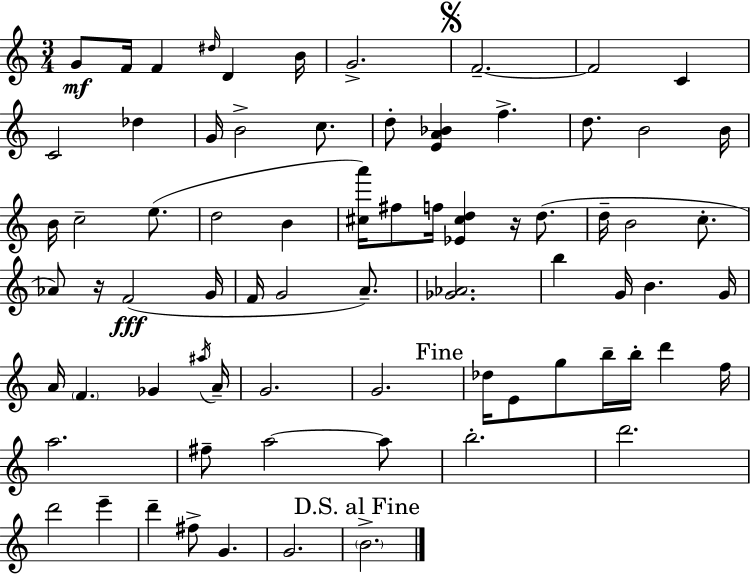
X:1
T:
M:3/4
L:1/8
K:Am
!mf!G F/2 F2 {^d/2} =D2 B/2 | !accent!G6 !segno!| !tenuto!F6- | F4 C2 |
C4 _d2 | G/2 !accent!B4 c3/2 | .d [EA_B]2 !accent!f3 | d3/2 B4 B/2 |
B/2 !tenuto!c4 (e3/2 | d4 B2 | [^ca']/2) ^f =f/2 [_E^cd]2 z/2 (d3/2 | !tenuto!d/2 B4 .c3/2 |
_A) z/2 (!fff!F4 G/2 | F/2 G4 !tenuto!A3/2) | [_G_A]6 | b2 G/2 B3 G/2 |
A/2 F3 _G2 {/^a/2} !tenuto!=A/2 | G6 | G6 "^Fine"| _d/2 E g !tenuto!b/2 .b/2 =d'2 f/2 |
a6 | !tenuto!^f a4- a | .b6 | d'6 |
d'4 !tenuto!e'2 | !tenuto!d'2 !accent!^f G3 | G6 | !accent!B6 "^D.S. al Fine"|]